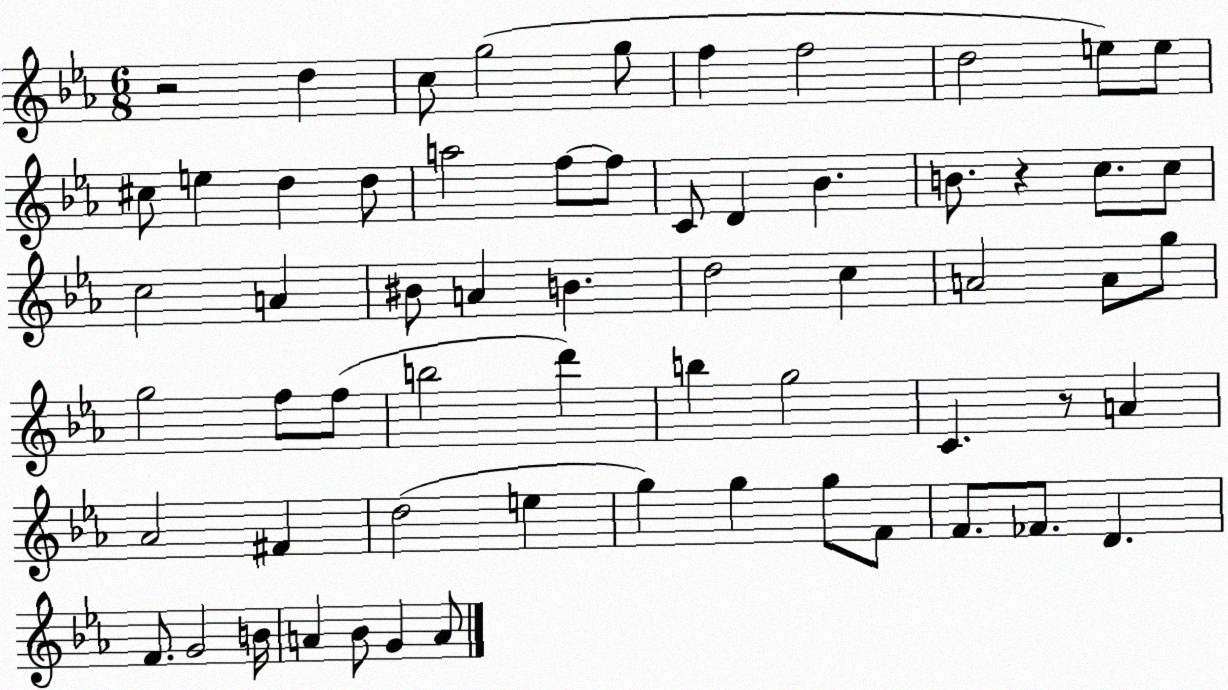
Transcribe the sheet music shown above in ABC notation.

X:1
T:
M:6/8
L:1/8
K:Eb
z4 d2 | c (g4 g | f2 f4 | d4 =e) =e |
^c =e2 d2 d | =a4 f- f | C D2 B3 | =B3/2 z2 c3/2 c |
c4 =A2 | ^B =A2 =B3 | d4 c2 | =A4 =A g |
g4 f (f | =b4 d'2) | =b2 g4 | C3 z =A2 |
A4 ^F2 | (d4 =e2 | g2) g2 g F | F3/2 _F3/2 D3 |
F3/2 G4 =B/2 | =A2 B G2 =A |]